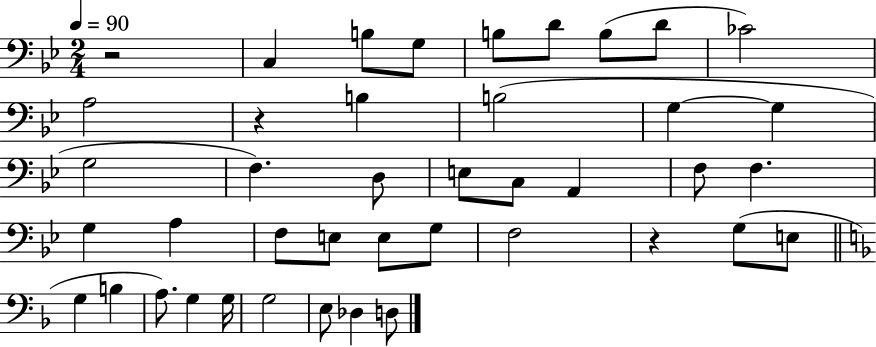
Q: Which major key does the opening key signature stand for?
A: Bb major